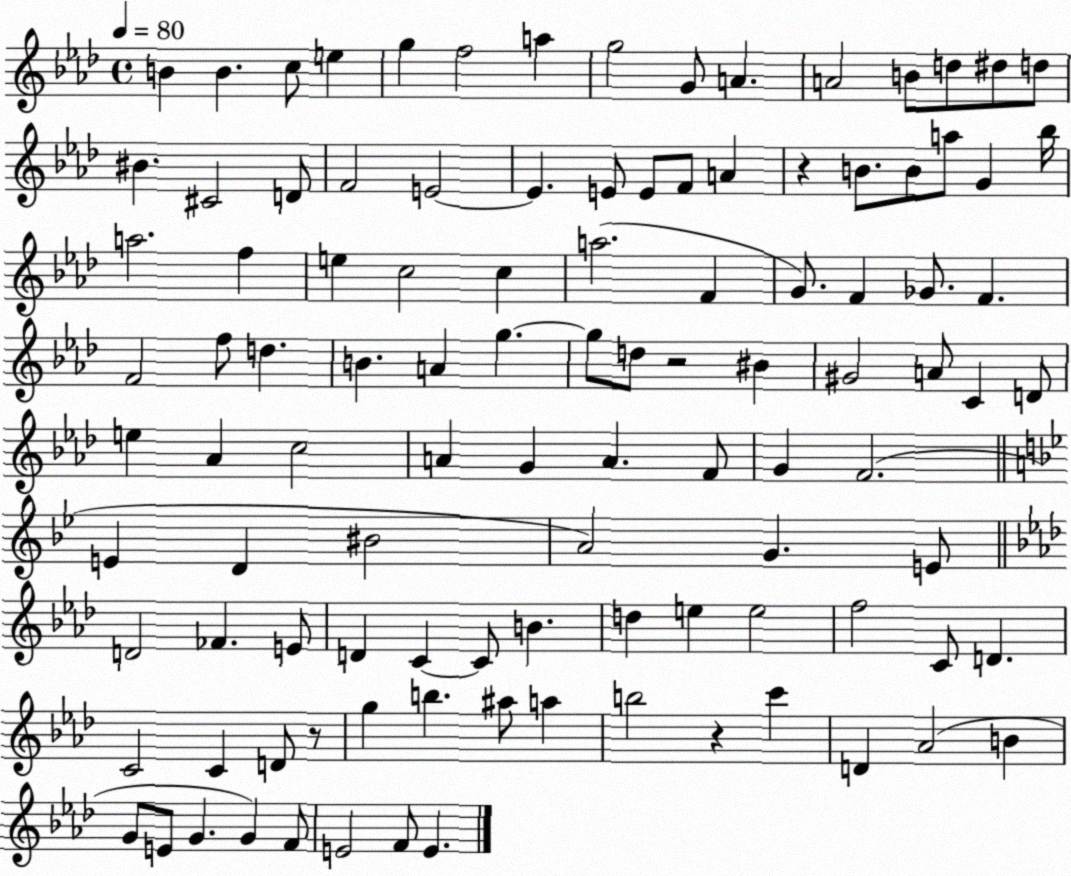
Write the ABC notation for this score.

X:1
T:
M:C
L:1/8
Q:1/4=80
K:Ab
=B2 =B3 c =e2 | g2 f4 =a2 | g4 G =A3 | =A4 =B =d ^d =d |
^B3 ^C4 =D | F4 =E4- | =E3 =E =E F =A2 | z2 =B3/2 =B =a G2 _b/2 |
=a6 f2 | =e2 c4 c2 | (=a6 F2 | G3/2) F2 _G3/2 F3 |
F4 f =d3 | =B3 =A2 g3- | g =d z4 ^B2 | ^G4 =A C2 =D |
=e2 A2 c4 | =A2 G2 =A3 F | G2 (F6 ||
K:Gm
=E2 D2 ^B4 | A4) G3 =E ||
K:Fm
=D4 _F3 =E | =D2 C2- C =B3 | =d2 =e2 =e4 | f4 C =D3 |
C4 C2 =D z | g2 =b3 ^a =a2 | =b4 z2 c'2 | =D2 (A4 =B2 |
G =E G3 G2) F | =E4 F =E3 |]